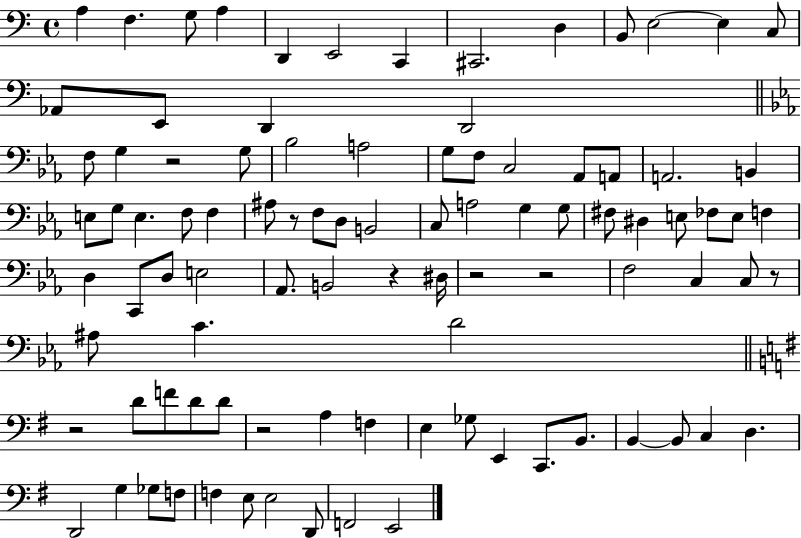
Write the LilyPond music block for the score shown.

{
  \clef bass
  \time 4/4
  \defaultTimeSignature
  \key c \major
  a4 f4. g8 a4 | d,4 e,2 c,4 | cis,2. d4 | b,8 e2~ e4 c8 | \break aes,8 e,8 d,4 d,2 | \bar "||" \break \key ees \major f8 g4 r2 g8 | bes2 a2 | g8 f8 c2 aes,8 a,8 | a,2. b,4 | \break e8 g8 e4. f8 f4 | ais8 r8 f8 d8 b,2 | c8 a2 g4 g8 | fis8 dis4 e8 fes8 e8 f4 | \break d4 c,8 d8 e2 | aes,8. b,2 r4 dis16 | r2 r2 | f2 c4 c8 r8 | \break ais8 c'4. d'2 | \bar "||" \break \key e \minor r2 d'8 f'8 d'8 d'8 | r2 a4 f4 | e4 ges8 e,4 c,8. b,8. | b,4~ b,8 c4 d4. | \break d,2 g4 ges8 f8 | f4 e8 e2 d,8 | f,2 e,2 | \bar "|."
}